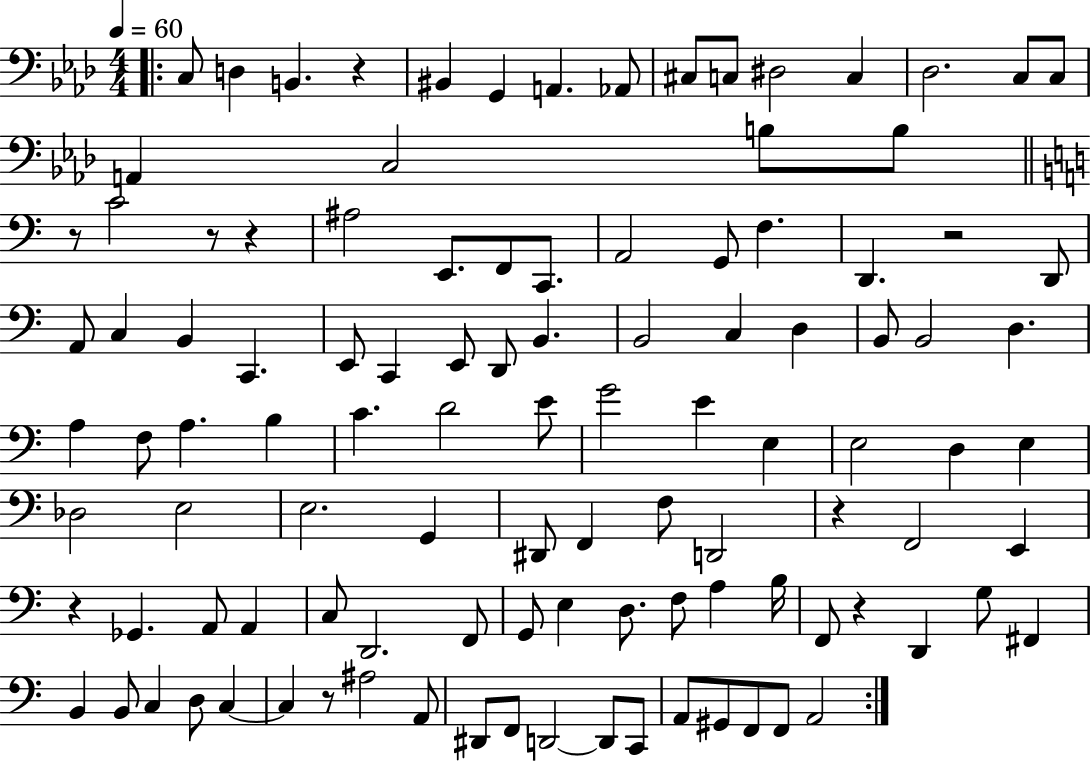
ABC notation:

X:1
T:
M:4/4
L:1/8
Q:1/4=60
K:Ab clef=bass
|: C, =D,2 =B,,3 z2 | ^B,,2 G,,2 =A,,3 _A,, | ^C, =C, ^D,4 =C,2 | D,6 C, C, |
=A,,2 C,4 =B, =B, ||
K:C clef=bass
z C4 z z2 | ^A,4 E,,3/2 F,, C,,3/2 | A,,4 G,, F,3 | D,,3 z4 D,, |
A,, C,2 B,,2 C,,3 | E,, C,,2 E,, D,, B,,3 | B,,4 C,2 D,2 | B,, B,,4 D,3 |
A,2 F, A,3 B,2 | C3 D4 E | G4 E2 E,2 | E,4 D,2 E,2 |
_D,4 E,4 | E,6 G,,2 | ^D,, F,,2 F, =D,,4 | z2 F,,4 E,,2 |
z2 _G,,3 A,, A,,2 | C, D,,6 F,, | G,, E,2 D,3/2 F, A,2 B,/2 | F,, z2 D,,2 G, ^F,,2 |
B,,2 B,, C,2 D, C,2- | C,2 z ^A,4 =A,, | ^D,, F,, =D,,4- =D,, C,, | A,, ^G,, F,, F,, A,,4 :|